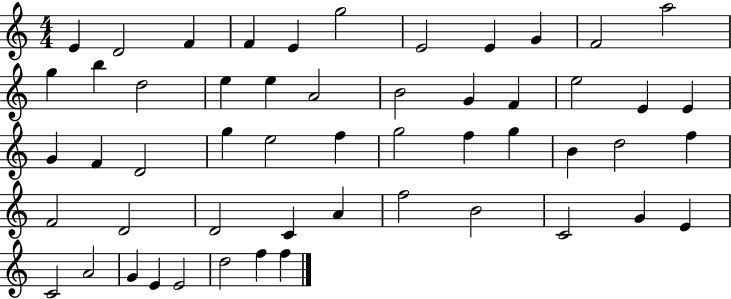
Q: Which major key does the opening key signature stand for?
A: C major